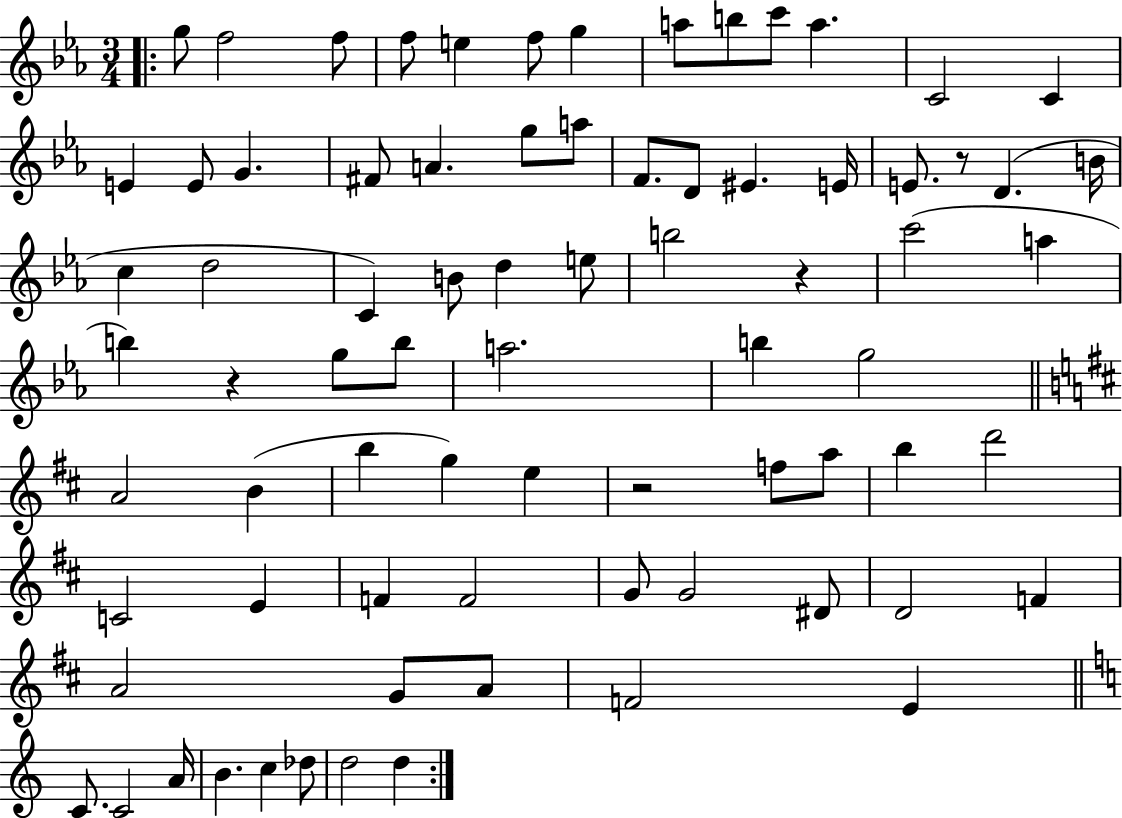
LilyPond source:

{
  \clef treble
  \numericTimeSignature
  \time 3/4
  \key ees \major
  \repeat volta 2 { \bar ".|:" g''8 f''2 f''8 | f''8 e''4 f''8 g''4 | a''8 b''8 c'''8 a''4. | c'2 c'4 | \break e'4 e'8 g'4. | fis'8 a'4. g''8 a''8 | f'8. d'8 eis'4. e'16 | e'8. r8 d'4.( b'16 | \break c''4 d''2 | c'4) b'8 d''4 e''8 | b''2 r4 | c'''2( a''4 | \break b''4) r4 g''8 b''8 | a''2. | b''4 g''2 | \bar "||" \break \key d \major a'2 b'4( | b''4 g''4) e''4 | r2 f''8 a''8 | b''4 d'''2 | \break c'2 e'4 | f'4 f'2 | g'8 g'2 dis'8 | d'2 f'4 | \break a'2 g'8 a'8 | f'2 e'4 | \bar "||" \break \key c \major c'8. c'2 a'16 | b'4. c''4 des''8 | d''2 d''4 | }
}